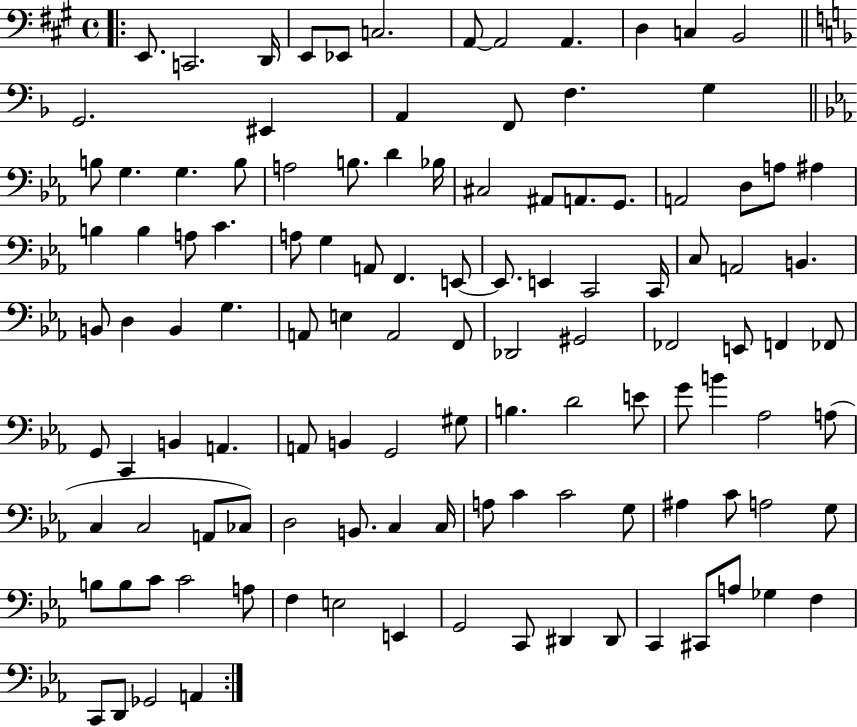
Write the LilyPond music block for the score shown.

{
  \clef bass
  \time 4/4
  \defaultTimeSignature
  \key a \major
  \repeat volta 2 { \bar ".|:" e,8. c,2. d,16 | e,8 ees,8 c2. | a,8~ a,2 a,4. | d4 c4 b,2 | \break \bar "||" \break \key d \minor g,2. eis,4 | a,4 f,8 f4. g4 | \bar "||" \break \key ees \major b8 g4. g4. b8 | a2 b8. d'4 bes16 | cis2 ais,8 a,8. g,8. | a,2 d8 a8 ais4 | \break b4 b4 a8 c'4. | a8 g4 a,8 f,4. e,8~ | e,8. e,4 c,2 c,16 | c8 a,2 b,4. | \break b,8 d4 b,4 g4. | a,8 e4 a,2 f,8 | des,2 gis,2 | fes,2 e,8 f,4 fes,8 | \break g,8 c,4 b,4 a,4. | a,8 b,4 g,2 gis8 | b4. d'2 e'8 | g'8 b'4 aes2 a8( | \break c4 c2 a,8 ces8) | d2 b,8. c4 c16 | a8 c'4 c'2 g8 | ais4 c'8 a2 g8 | \break b8 b8 c'8 c'2 a8 | f4 e2 e,4 | g,2 c,8 dis,4 dis,8 | c,4 cis,8 a8 ges4 f4 | \break c,8 d,8 ges,2 a,4 | }
}